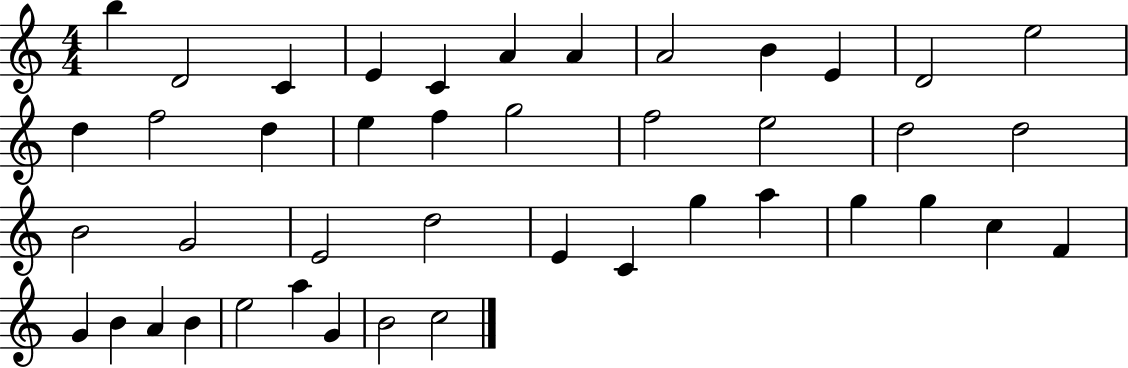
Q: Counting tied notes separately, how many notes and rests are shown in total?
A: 43